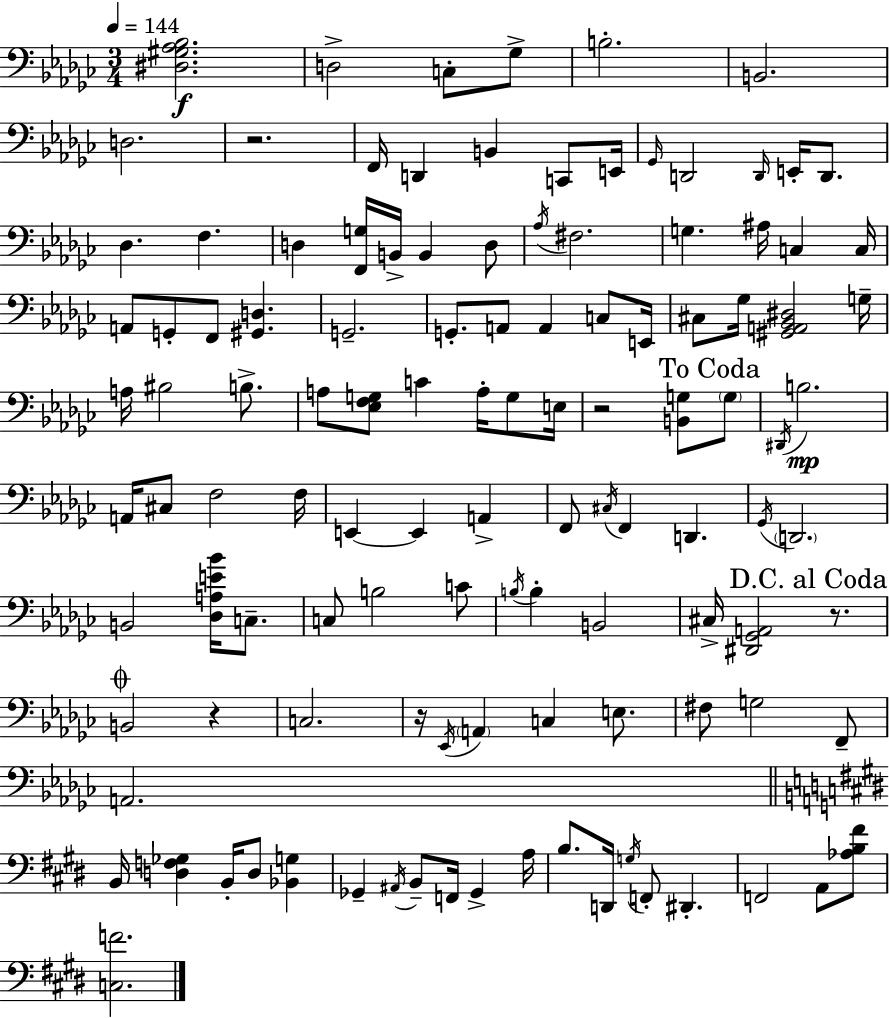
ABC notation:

X:1
T:
M:3/4
L:1/8
Q:1/4=144
K:Ebm clef=bass
!f![^D,^G,A,B,]6 | !accent!=D,4 .=C, !accent!G, | .=B,6 | =B,,6 |
=D,6 | z6 | F,,/2 =D,,2 =B,,2 =C,, =E,,/2 | {G,,/2} =D,,4 {=D,,/2} .=E,,/2 =D,,3/2 |
D,3 F,3 | =D,2 [F,,=G,]/2 !accent!=B,,/2 =B,,2 =D, | {/A,/2} ^F,6 | =G,3 ^A,/2 =C,2 =C,/2 |
=A,, .=G,, F,, [^G,,=D,]3 | !tenuto!=G,,6 | .=G,,3/2 =A,, =A,,2 =C, =E,,/2 | ^C, G,/2 [^G,,=A,,B,,^D,]4 !tenuto!=G,/2 |
=A,/2 ^B,4 !accent!=B,3/2 | =A, [E,F,=G,] =C2 .=A,/2 =G, =E,/2 | z4 [=B,,=G,] =G, "^To Coda"| {/^D,,/2} !mp!=B,6 |
=A,,/2 ^C, F,4 F,/2 | =E,,2- =E,,2 !accent!=A,,2 | F,, {/^C,/2} F,,2 =D,,3 | {/G,,/2} =D,,6 |
=B,,4 [D,=A,=E_B]/2 !tenuto!=C,3/2 | =C, =B,4 =C | {/=B,/2} .=B,2 =B,,4 | !accent!^C,/2 [^D,,G,,=A,,]4 z3/2 "^D.C. al Coda"|
!coda!=B,,4 z2 | =C,6 | z/2 {/E,,/2} =A,,2 =C,2 =E,3/2 | ^F, =G,4 !tenuto!=F,, |
=A,,6 ||
K:E clef=bass
B,,/2 [=D,=F,_G,]2 .B,,/2 =D, [_B,,=G,]2 | !tenuto!_G,,2 {/^A,,/2} !tenuto!B,, =F,,/2 !accent!_G,,2 =A,/2 | B,3/2 =D,,/2 {/=G,/2} .=F,, .^D,,3 | =F,,4 A,, [_A,B,^F] |
[=C,=F]6 |]